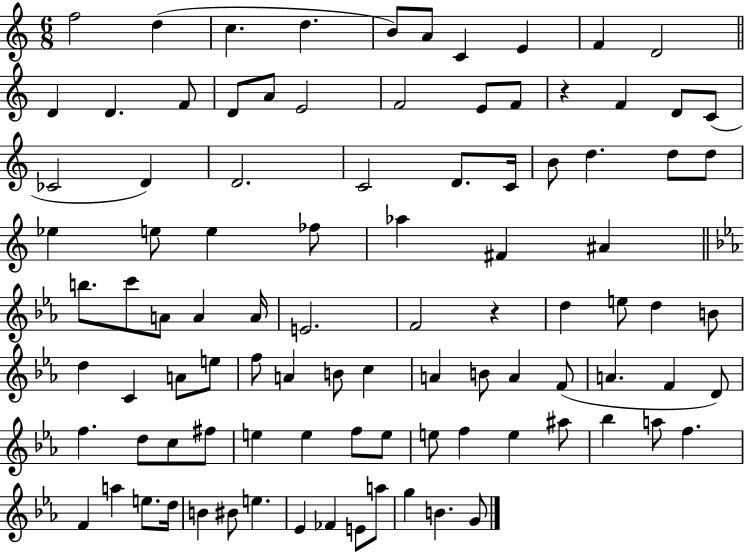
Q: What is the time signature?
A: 6/8